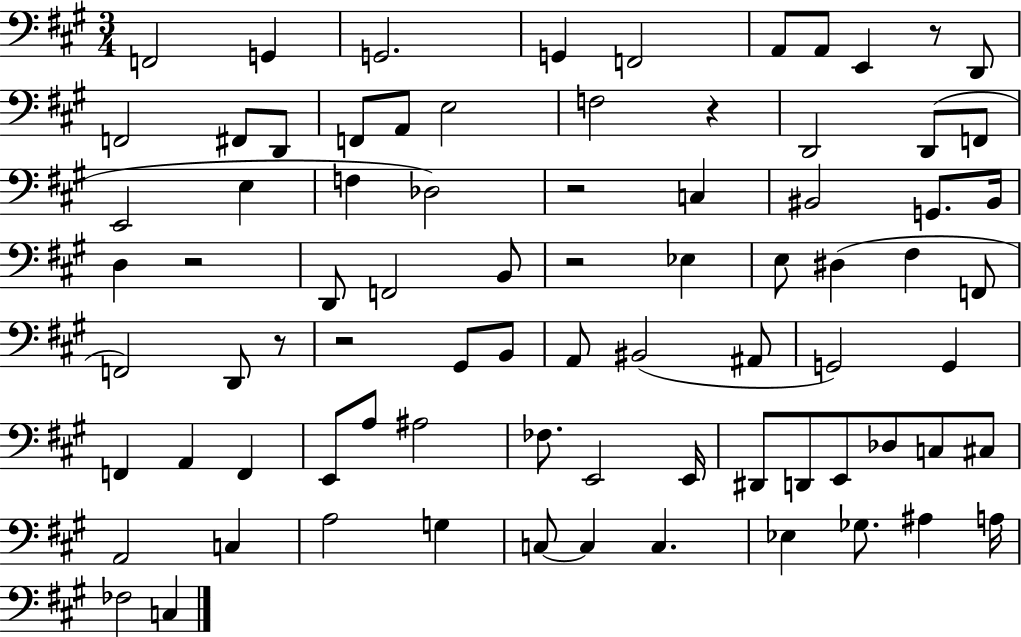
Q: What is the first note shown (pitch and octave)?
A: F2